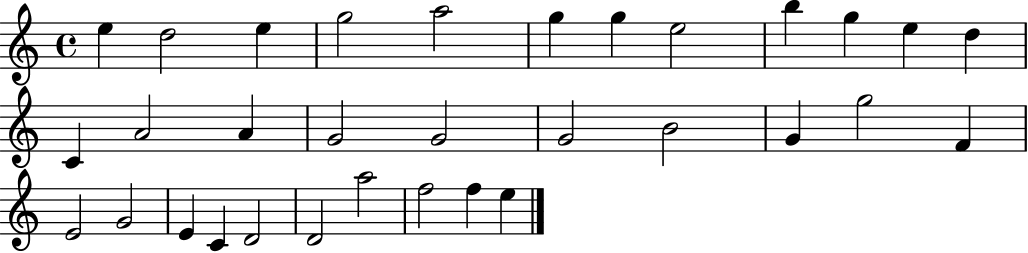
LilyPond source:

{
  \clef treble
  \time 4/4
  \defaultTimeSignature
  \key c \major
  e''4 d''2 e''4 | g''2 a''2 | g''4 g''4 e''2 | b''4 g''4 e''4 d''4 | \break c'4 a'2 a'4 | g'2 g'2 | g'2 b'2 | g'4 g''2 f'4 | \break e'2 g'2 | e'4 c'4 d'2 | d'2 a''2 | f''2 f''4 e''4 | \break \bar "|."
}